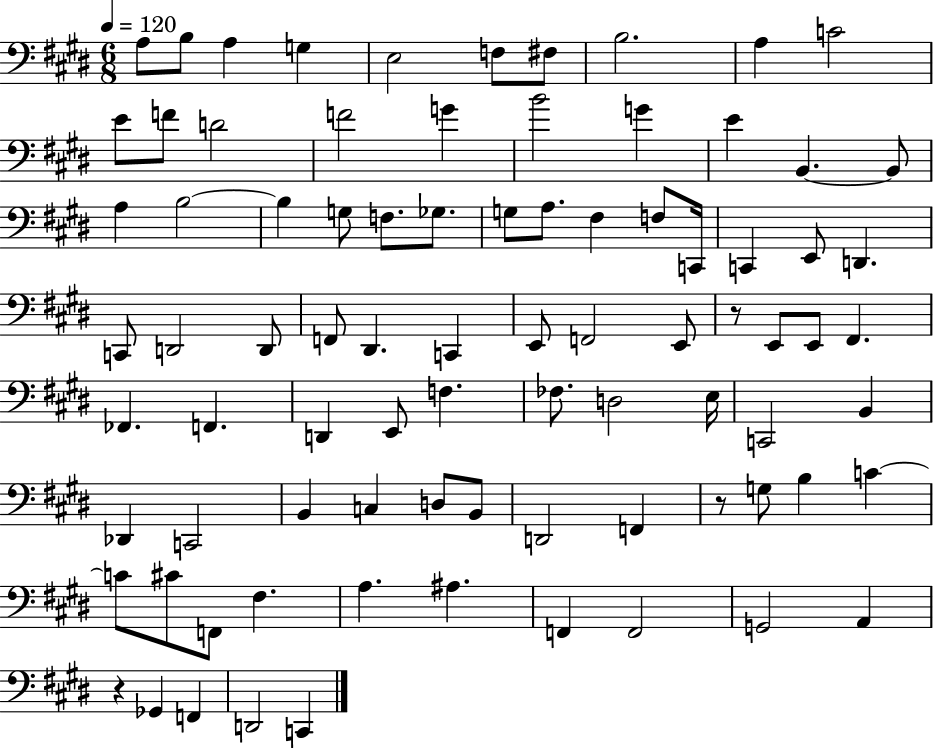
X:1
T:
M:6/8
L:1/8
Q:1/4=120
K:E clef=bass
A, B, A,2 =G,2 | E,4 =F, ^F, | B,6 | A,2 =C4 |
E =F =D4 | =F4 =G2 | B4 =G2 | E2 B,,3- B,, |
A,2 B,4- | B,2 =G, =F,3/2 _G,3/2 | =G, A,3/2 F,2 =F, =C,,/2 | =C,,2 E,, =D,,3 |
=C,, =D,,4 =D,, | =F,, D,,3 =C,,2 | E,, =F,,4 E,, | z E,, E,, F,,3 |
_F,,3 =F,,3 | =D,,2 E,, =F,3 | _F,3/2 =D,4 E,/2 | =C,,4 B,,2 |
_D,,2 =C,,4 | B,,2 =C,2 =D, B,, | =D,,4 =F,,2 | z =G, B,2 =C2- |
=C ^C =F,, ^F,3 | A,3 ^A,3 | =F,,2 =F,,4 | =G,,4 A,,2 |
z2 _G,,2 =F,,2 | =D,,4 =C,,2 |]